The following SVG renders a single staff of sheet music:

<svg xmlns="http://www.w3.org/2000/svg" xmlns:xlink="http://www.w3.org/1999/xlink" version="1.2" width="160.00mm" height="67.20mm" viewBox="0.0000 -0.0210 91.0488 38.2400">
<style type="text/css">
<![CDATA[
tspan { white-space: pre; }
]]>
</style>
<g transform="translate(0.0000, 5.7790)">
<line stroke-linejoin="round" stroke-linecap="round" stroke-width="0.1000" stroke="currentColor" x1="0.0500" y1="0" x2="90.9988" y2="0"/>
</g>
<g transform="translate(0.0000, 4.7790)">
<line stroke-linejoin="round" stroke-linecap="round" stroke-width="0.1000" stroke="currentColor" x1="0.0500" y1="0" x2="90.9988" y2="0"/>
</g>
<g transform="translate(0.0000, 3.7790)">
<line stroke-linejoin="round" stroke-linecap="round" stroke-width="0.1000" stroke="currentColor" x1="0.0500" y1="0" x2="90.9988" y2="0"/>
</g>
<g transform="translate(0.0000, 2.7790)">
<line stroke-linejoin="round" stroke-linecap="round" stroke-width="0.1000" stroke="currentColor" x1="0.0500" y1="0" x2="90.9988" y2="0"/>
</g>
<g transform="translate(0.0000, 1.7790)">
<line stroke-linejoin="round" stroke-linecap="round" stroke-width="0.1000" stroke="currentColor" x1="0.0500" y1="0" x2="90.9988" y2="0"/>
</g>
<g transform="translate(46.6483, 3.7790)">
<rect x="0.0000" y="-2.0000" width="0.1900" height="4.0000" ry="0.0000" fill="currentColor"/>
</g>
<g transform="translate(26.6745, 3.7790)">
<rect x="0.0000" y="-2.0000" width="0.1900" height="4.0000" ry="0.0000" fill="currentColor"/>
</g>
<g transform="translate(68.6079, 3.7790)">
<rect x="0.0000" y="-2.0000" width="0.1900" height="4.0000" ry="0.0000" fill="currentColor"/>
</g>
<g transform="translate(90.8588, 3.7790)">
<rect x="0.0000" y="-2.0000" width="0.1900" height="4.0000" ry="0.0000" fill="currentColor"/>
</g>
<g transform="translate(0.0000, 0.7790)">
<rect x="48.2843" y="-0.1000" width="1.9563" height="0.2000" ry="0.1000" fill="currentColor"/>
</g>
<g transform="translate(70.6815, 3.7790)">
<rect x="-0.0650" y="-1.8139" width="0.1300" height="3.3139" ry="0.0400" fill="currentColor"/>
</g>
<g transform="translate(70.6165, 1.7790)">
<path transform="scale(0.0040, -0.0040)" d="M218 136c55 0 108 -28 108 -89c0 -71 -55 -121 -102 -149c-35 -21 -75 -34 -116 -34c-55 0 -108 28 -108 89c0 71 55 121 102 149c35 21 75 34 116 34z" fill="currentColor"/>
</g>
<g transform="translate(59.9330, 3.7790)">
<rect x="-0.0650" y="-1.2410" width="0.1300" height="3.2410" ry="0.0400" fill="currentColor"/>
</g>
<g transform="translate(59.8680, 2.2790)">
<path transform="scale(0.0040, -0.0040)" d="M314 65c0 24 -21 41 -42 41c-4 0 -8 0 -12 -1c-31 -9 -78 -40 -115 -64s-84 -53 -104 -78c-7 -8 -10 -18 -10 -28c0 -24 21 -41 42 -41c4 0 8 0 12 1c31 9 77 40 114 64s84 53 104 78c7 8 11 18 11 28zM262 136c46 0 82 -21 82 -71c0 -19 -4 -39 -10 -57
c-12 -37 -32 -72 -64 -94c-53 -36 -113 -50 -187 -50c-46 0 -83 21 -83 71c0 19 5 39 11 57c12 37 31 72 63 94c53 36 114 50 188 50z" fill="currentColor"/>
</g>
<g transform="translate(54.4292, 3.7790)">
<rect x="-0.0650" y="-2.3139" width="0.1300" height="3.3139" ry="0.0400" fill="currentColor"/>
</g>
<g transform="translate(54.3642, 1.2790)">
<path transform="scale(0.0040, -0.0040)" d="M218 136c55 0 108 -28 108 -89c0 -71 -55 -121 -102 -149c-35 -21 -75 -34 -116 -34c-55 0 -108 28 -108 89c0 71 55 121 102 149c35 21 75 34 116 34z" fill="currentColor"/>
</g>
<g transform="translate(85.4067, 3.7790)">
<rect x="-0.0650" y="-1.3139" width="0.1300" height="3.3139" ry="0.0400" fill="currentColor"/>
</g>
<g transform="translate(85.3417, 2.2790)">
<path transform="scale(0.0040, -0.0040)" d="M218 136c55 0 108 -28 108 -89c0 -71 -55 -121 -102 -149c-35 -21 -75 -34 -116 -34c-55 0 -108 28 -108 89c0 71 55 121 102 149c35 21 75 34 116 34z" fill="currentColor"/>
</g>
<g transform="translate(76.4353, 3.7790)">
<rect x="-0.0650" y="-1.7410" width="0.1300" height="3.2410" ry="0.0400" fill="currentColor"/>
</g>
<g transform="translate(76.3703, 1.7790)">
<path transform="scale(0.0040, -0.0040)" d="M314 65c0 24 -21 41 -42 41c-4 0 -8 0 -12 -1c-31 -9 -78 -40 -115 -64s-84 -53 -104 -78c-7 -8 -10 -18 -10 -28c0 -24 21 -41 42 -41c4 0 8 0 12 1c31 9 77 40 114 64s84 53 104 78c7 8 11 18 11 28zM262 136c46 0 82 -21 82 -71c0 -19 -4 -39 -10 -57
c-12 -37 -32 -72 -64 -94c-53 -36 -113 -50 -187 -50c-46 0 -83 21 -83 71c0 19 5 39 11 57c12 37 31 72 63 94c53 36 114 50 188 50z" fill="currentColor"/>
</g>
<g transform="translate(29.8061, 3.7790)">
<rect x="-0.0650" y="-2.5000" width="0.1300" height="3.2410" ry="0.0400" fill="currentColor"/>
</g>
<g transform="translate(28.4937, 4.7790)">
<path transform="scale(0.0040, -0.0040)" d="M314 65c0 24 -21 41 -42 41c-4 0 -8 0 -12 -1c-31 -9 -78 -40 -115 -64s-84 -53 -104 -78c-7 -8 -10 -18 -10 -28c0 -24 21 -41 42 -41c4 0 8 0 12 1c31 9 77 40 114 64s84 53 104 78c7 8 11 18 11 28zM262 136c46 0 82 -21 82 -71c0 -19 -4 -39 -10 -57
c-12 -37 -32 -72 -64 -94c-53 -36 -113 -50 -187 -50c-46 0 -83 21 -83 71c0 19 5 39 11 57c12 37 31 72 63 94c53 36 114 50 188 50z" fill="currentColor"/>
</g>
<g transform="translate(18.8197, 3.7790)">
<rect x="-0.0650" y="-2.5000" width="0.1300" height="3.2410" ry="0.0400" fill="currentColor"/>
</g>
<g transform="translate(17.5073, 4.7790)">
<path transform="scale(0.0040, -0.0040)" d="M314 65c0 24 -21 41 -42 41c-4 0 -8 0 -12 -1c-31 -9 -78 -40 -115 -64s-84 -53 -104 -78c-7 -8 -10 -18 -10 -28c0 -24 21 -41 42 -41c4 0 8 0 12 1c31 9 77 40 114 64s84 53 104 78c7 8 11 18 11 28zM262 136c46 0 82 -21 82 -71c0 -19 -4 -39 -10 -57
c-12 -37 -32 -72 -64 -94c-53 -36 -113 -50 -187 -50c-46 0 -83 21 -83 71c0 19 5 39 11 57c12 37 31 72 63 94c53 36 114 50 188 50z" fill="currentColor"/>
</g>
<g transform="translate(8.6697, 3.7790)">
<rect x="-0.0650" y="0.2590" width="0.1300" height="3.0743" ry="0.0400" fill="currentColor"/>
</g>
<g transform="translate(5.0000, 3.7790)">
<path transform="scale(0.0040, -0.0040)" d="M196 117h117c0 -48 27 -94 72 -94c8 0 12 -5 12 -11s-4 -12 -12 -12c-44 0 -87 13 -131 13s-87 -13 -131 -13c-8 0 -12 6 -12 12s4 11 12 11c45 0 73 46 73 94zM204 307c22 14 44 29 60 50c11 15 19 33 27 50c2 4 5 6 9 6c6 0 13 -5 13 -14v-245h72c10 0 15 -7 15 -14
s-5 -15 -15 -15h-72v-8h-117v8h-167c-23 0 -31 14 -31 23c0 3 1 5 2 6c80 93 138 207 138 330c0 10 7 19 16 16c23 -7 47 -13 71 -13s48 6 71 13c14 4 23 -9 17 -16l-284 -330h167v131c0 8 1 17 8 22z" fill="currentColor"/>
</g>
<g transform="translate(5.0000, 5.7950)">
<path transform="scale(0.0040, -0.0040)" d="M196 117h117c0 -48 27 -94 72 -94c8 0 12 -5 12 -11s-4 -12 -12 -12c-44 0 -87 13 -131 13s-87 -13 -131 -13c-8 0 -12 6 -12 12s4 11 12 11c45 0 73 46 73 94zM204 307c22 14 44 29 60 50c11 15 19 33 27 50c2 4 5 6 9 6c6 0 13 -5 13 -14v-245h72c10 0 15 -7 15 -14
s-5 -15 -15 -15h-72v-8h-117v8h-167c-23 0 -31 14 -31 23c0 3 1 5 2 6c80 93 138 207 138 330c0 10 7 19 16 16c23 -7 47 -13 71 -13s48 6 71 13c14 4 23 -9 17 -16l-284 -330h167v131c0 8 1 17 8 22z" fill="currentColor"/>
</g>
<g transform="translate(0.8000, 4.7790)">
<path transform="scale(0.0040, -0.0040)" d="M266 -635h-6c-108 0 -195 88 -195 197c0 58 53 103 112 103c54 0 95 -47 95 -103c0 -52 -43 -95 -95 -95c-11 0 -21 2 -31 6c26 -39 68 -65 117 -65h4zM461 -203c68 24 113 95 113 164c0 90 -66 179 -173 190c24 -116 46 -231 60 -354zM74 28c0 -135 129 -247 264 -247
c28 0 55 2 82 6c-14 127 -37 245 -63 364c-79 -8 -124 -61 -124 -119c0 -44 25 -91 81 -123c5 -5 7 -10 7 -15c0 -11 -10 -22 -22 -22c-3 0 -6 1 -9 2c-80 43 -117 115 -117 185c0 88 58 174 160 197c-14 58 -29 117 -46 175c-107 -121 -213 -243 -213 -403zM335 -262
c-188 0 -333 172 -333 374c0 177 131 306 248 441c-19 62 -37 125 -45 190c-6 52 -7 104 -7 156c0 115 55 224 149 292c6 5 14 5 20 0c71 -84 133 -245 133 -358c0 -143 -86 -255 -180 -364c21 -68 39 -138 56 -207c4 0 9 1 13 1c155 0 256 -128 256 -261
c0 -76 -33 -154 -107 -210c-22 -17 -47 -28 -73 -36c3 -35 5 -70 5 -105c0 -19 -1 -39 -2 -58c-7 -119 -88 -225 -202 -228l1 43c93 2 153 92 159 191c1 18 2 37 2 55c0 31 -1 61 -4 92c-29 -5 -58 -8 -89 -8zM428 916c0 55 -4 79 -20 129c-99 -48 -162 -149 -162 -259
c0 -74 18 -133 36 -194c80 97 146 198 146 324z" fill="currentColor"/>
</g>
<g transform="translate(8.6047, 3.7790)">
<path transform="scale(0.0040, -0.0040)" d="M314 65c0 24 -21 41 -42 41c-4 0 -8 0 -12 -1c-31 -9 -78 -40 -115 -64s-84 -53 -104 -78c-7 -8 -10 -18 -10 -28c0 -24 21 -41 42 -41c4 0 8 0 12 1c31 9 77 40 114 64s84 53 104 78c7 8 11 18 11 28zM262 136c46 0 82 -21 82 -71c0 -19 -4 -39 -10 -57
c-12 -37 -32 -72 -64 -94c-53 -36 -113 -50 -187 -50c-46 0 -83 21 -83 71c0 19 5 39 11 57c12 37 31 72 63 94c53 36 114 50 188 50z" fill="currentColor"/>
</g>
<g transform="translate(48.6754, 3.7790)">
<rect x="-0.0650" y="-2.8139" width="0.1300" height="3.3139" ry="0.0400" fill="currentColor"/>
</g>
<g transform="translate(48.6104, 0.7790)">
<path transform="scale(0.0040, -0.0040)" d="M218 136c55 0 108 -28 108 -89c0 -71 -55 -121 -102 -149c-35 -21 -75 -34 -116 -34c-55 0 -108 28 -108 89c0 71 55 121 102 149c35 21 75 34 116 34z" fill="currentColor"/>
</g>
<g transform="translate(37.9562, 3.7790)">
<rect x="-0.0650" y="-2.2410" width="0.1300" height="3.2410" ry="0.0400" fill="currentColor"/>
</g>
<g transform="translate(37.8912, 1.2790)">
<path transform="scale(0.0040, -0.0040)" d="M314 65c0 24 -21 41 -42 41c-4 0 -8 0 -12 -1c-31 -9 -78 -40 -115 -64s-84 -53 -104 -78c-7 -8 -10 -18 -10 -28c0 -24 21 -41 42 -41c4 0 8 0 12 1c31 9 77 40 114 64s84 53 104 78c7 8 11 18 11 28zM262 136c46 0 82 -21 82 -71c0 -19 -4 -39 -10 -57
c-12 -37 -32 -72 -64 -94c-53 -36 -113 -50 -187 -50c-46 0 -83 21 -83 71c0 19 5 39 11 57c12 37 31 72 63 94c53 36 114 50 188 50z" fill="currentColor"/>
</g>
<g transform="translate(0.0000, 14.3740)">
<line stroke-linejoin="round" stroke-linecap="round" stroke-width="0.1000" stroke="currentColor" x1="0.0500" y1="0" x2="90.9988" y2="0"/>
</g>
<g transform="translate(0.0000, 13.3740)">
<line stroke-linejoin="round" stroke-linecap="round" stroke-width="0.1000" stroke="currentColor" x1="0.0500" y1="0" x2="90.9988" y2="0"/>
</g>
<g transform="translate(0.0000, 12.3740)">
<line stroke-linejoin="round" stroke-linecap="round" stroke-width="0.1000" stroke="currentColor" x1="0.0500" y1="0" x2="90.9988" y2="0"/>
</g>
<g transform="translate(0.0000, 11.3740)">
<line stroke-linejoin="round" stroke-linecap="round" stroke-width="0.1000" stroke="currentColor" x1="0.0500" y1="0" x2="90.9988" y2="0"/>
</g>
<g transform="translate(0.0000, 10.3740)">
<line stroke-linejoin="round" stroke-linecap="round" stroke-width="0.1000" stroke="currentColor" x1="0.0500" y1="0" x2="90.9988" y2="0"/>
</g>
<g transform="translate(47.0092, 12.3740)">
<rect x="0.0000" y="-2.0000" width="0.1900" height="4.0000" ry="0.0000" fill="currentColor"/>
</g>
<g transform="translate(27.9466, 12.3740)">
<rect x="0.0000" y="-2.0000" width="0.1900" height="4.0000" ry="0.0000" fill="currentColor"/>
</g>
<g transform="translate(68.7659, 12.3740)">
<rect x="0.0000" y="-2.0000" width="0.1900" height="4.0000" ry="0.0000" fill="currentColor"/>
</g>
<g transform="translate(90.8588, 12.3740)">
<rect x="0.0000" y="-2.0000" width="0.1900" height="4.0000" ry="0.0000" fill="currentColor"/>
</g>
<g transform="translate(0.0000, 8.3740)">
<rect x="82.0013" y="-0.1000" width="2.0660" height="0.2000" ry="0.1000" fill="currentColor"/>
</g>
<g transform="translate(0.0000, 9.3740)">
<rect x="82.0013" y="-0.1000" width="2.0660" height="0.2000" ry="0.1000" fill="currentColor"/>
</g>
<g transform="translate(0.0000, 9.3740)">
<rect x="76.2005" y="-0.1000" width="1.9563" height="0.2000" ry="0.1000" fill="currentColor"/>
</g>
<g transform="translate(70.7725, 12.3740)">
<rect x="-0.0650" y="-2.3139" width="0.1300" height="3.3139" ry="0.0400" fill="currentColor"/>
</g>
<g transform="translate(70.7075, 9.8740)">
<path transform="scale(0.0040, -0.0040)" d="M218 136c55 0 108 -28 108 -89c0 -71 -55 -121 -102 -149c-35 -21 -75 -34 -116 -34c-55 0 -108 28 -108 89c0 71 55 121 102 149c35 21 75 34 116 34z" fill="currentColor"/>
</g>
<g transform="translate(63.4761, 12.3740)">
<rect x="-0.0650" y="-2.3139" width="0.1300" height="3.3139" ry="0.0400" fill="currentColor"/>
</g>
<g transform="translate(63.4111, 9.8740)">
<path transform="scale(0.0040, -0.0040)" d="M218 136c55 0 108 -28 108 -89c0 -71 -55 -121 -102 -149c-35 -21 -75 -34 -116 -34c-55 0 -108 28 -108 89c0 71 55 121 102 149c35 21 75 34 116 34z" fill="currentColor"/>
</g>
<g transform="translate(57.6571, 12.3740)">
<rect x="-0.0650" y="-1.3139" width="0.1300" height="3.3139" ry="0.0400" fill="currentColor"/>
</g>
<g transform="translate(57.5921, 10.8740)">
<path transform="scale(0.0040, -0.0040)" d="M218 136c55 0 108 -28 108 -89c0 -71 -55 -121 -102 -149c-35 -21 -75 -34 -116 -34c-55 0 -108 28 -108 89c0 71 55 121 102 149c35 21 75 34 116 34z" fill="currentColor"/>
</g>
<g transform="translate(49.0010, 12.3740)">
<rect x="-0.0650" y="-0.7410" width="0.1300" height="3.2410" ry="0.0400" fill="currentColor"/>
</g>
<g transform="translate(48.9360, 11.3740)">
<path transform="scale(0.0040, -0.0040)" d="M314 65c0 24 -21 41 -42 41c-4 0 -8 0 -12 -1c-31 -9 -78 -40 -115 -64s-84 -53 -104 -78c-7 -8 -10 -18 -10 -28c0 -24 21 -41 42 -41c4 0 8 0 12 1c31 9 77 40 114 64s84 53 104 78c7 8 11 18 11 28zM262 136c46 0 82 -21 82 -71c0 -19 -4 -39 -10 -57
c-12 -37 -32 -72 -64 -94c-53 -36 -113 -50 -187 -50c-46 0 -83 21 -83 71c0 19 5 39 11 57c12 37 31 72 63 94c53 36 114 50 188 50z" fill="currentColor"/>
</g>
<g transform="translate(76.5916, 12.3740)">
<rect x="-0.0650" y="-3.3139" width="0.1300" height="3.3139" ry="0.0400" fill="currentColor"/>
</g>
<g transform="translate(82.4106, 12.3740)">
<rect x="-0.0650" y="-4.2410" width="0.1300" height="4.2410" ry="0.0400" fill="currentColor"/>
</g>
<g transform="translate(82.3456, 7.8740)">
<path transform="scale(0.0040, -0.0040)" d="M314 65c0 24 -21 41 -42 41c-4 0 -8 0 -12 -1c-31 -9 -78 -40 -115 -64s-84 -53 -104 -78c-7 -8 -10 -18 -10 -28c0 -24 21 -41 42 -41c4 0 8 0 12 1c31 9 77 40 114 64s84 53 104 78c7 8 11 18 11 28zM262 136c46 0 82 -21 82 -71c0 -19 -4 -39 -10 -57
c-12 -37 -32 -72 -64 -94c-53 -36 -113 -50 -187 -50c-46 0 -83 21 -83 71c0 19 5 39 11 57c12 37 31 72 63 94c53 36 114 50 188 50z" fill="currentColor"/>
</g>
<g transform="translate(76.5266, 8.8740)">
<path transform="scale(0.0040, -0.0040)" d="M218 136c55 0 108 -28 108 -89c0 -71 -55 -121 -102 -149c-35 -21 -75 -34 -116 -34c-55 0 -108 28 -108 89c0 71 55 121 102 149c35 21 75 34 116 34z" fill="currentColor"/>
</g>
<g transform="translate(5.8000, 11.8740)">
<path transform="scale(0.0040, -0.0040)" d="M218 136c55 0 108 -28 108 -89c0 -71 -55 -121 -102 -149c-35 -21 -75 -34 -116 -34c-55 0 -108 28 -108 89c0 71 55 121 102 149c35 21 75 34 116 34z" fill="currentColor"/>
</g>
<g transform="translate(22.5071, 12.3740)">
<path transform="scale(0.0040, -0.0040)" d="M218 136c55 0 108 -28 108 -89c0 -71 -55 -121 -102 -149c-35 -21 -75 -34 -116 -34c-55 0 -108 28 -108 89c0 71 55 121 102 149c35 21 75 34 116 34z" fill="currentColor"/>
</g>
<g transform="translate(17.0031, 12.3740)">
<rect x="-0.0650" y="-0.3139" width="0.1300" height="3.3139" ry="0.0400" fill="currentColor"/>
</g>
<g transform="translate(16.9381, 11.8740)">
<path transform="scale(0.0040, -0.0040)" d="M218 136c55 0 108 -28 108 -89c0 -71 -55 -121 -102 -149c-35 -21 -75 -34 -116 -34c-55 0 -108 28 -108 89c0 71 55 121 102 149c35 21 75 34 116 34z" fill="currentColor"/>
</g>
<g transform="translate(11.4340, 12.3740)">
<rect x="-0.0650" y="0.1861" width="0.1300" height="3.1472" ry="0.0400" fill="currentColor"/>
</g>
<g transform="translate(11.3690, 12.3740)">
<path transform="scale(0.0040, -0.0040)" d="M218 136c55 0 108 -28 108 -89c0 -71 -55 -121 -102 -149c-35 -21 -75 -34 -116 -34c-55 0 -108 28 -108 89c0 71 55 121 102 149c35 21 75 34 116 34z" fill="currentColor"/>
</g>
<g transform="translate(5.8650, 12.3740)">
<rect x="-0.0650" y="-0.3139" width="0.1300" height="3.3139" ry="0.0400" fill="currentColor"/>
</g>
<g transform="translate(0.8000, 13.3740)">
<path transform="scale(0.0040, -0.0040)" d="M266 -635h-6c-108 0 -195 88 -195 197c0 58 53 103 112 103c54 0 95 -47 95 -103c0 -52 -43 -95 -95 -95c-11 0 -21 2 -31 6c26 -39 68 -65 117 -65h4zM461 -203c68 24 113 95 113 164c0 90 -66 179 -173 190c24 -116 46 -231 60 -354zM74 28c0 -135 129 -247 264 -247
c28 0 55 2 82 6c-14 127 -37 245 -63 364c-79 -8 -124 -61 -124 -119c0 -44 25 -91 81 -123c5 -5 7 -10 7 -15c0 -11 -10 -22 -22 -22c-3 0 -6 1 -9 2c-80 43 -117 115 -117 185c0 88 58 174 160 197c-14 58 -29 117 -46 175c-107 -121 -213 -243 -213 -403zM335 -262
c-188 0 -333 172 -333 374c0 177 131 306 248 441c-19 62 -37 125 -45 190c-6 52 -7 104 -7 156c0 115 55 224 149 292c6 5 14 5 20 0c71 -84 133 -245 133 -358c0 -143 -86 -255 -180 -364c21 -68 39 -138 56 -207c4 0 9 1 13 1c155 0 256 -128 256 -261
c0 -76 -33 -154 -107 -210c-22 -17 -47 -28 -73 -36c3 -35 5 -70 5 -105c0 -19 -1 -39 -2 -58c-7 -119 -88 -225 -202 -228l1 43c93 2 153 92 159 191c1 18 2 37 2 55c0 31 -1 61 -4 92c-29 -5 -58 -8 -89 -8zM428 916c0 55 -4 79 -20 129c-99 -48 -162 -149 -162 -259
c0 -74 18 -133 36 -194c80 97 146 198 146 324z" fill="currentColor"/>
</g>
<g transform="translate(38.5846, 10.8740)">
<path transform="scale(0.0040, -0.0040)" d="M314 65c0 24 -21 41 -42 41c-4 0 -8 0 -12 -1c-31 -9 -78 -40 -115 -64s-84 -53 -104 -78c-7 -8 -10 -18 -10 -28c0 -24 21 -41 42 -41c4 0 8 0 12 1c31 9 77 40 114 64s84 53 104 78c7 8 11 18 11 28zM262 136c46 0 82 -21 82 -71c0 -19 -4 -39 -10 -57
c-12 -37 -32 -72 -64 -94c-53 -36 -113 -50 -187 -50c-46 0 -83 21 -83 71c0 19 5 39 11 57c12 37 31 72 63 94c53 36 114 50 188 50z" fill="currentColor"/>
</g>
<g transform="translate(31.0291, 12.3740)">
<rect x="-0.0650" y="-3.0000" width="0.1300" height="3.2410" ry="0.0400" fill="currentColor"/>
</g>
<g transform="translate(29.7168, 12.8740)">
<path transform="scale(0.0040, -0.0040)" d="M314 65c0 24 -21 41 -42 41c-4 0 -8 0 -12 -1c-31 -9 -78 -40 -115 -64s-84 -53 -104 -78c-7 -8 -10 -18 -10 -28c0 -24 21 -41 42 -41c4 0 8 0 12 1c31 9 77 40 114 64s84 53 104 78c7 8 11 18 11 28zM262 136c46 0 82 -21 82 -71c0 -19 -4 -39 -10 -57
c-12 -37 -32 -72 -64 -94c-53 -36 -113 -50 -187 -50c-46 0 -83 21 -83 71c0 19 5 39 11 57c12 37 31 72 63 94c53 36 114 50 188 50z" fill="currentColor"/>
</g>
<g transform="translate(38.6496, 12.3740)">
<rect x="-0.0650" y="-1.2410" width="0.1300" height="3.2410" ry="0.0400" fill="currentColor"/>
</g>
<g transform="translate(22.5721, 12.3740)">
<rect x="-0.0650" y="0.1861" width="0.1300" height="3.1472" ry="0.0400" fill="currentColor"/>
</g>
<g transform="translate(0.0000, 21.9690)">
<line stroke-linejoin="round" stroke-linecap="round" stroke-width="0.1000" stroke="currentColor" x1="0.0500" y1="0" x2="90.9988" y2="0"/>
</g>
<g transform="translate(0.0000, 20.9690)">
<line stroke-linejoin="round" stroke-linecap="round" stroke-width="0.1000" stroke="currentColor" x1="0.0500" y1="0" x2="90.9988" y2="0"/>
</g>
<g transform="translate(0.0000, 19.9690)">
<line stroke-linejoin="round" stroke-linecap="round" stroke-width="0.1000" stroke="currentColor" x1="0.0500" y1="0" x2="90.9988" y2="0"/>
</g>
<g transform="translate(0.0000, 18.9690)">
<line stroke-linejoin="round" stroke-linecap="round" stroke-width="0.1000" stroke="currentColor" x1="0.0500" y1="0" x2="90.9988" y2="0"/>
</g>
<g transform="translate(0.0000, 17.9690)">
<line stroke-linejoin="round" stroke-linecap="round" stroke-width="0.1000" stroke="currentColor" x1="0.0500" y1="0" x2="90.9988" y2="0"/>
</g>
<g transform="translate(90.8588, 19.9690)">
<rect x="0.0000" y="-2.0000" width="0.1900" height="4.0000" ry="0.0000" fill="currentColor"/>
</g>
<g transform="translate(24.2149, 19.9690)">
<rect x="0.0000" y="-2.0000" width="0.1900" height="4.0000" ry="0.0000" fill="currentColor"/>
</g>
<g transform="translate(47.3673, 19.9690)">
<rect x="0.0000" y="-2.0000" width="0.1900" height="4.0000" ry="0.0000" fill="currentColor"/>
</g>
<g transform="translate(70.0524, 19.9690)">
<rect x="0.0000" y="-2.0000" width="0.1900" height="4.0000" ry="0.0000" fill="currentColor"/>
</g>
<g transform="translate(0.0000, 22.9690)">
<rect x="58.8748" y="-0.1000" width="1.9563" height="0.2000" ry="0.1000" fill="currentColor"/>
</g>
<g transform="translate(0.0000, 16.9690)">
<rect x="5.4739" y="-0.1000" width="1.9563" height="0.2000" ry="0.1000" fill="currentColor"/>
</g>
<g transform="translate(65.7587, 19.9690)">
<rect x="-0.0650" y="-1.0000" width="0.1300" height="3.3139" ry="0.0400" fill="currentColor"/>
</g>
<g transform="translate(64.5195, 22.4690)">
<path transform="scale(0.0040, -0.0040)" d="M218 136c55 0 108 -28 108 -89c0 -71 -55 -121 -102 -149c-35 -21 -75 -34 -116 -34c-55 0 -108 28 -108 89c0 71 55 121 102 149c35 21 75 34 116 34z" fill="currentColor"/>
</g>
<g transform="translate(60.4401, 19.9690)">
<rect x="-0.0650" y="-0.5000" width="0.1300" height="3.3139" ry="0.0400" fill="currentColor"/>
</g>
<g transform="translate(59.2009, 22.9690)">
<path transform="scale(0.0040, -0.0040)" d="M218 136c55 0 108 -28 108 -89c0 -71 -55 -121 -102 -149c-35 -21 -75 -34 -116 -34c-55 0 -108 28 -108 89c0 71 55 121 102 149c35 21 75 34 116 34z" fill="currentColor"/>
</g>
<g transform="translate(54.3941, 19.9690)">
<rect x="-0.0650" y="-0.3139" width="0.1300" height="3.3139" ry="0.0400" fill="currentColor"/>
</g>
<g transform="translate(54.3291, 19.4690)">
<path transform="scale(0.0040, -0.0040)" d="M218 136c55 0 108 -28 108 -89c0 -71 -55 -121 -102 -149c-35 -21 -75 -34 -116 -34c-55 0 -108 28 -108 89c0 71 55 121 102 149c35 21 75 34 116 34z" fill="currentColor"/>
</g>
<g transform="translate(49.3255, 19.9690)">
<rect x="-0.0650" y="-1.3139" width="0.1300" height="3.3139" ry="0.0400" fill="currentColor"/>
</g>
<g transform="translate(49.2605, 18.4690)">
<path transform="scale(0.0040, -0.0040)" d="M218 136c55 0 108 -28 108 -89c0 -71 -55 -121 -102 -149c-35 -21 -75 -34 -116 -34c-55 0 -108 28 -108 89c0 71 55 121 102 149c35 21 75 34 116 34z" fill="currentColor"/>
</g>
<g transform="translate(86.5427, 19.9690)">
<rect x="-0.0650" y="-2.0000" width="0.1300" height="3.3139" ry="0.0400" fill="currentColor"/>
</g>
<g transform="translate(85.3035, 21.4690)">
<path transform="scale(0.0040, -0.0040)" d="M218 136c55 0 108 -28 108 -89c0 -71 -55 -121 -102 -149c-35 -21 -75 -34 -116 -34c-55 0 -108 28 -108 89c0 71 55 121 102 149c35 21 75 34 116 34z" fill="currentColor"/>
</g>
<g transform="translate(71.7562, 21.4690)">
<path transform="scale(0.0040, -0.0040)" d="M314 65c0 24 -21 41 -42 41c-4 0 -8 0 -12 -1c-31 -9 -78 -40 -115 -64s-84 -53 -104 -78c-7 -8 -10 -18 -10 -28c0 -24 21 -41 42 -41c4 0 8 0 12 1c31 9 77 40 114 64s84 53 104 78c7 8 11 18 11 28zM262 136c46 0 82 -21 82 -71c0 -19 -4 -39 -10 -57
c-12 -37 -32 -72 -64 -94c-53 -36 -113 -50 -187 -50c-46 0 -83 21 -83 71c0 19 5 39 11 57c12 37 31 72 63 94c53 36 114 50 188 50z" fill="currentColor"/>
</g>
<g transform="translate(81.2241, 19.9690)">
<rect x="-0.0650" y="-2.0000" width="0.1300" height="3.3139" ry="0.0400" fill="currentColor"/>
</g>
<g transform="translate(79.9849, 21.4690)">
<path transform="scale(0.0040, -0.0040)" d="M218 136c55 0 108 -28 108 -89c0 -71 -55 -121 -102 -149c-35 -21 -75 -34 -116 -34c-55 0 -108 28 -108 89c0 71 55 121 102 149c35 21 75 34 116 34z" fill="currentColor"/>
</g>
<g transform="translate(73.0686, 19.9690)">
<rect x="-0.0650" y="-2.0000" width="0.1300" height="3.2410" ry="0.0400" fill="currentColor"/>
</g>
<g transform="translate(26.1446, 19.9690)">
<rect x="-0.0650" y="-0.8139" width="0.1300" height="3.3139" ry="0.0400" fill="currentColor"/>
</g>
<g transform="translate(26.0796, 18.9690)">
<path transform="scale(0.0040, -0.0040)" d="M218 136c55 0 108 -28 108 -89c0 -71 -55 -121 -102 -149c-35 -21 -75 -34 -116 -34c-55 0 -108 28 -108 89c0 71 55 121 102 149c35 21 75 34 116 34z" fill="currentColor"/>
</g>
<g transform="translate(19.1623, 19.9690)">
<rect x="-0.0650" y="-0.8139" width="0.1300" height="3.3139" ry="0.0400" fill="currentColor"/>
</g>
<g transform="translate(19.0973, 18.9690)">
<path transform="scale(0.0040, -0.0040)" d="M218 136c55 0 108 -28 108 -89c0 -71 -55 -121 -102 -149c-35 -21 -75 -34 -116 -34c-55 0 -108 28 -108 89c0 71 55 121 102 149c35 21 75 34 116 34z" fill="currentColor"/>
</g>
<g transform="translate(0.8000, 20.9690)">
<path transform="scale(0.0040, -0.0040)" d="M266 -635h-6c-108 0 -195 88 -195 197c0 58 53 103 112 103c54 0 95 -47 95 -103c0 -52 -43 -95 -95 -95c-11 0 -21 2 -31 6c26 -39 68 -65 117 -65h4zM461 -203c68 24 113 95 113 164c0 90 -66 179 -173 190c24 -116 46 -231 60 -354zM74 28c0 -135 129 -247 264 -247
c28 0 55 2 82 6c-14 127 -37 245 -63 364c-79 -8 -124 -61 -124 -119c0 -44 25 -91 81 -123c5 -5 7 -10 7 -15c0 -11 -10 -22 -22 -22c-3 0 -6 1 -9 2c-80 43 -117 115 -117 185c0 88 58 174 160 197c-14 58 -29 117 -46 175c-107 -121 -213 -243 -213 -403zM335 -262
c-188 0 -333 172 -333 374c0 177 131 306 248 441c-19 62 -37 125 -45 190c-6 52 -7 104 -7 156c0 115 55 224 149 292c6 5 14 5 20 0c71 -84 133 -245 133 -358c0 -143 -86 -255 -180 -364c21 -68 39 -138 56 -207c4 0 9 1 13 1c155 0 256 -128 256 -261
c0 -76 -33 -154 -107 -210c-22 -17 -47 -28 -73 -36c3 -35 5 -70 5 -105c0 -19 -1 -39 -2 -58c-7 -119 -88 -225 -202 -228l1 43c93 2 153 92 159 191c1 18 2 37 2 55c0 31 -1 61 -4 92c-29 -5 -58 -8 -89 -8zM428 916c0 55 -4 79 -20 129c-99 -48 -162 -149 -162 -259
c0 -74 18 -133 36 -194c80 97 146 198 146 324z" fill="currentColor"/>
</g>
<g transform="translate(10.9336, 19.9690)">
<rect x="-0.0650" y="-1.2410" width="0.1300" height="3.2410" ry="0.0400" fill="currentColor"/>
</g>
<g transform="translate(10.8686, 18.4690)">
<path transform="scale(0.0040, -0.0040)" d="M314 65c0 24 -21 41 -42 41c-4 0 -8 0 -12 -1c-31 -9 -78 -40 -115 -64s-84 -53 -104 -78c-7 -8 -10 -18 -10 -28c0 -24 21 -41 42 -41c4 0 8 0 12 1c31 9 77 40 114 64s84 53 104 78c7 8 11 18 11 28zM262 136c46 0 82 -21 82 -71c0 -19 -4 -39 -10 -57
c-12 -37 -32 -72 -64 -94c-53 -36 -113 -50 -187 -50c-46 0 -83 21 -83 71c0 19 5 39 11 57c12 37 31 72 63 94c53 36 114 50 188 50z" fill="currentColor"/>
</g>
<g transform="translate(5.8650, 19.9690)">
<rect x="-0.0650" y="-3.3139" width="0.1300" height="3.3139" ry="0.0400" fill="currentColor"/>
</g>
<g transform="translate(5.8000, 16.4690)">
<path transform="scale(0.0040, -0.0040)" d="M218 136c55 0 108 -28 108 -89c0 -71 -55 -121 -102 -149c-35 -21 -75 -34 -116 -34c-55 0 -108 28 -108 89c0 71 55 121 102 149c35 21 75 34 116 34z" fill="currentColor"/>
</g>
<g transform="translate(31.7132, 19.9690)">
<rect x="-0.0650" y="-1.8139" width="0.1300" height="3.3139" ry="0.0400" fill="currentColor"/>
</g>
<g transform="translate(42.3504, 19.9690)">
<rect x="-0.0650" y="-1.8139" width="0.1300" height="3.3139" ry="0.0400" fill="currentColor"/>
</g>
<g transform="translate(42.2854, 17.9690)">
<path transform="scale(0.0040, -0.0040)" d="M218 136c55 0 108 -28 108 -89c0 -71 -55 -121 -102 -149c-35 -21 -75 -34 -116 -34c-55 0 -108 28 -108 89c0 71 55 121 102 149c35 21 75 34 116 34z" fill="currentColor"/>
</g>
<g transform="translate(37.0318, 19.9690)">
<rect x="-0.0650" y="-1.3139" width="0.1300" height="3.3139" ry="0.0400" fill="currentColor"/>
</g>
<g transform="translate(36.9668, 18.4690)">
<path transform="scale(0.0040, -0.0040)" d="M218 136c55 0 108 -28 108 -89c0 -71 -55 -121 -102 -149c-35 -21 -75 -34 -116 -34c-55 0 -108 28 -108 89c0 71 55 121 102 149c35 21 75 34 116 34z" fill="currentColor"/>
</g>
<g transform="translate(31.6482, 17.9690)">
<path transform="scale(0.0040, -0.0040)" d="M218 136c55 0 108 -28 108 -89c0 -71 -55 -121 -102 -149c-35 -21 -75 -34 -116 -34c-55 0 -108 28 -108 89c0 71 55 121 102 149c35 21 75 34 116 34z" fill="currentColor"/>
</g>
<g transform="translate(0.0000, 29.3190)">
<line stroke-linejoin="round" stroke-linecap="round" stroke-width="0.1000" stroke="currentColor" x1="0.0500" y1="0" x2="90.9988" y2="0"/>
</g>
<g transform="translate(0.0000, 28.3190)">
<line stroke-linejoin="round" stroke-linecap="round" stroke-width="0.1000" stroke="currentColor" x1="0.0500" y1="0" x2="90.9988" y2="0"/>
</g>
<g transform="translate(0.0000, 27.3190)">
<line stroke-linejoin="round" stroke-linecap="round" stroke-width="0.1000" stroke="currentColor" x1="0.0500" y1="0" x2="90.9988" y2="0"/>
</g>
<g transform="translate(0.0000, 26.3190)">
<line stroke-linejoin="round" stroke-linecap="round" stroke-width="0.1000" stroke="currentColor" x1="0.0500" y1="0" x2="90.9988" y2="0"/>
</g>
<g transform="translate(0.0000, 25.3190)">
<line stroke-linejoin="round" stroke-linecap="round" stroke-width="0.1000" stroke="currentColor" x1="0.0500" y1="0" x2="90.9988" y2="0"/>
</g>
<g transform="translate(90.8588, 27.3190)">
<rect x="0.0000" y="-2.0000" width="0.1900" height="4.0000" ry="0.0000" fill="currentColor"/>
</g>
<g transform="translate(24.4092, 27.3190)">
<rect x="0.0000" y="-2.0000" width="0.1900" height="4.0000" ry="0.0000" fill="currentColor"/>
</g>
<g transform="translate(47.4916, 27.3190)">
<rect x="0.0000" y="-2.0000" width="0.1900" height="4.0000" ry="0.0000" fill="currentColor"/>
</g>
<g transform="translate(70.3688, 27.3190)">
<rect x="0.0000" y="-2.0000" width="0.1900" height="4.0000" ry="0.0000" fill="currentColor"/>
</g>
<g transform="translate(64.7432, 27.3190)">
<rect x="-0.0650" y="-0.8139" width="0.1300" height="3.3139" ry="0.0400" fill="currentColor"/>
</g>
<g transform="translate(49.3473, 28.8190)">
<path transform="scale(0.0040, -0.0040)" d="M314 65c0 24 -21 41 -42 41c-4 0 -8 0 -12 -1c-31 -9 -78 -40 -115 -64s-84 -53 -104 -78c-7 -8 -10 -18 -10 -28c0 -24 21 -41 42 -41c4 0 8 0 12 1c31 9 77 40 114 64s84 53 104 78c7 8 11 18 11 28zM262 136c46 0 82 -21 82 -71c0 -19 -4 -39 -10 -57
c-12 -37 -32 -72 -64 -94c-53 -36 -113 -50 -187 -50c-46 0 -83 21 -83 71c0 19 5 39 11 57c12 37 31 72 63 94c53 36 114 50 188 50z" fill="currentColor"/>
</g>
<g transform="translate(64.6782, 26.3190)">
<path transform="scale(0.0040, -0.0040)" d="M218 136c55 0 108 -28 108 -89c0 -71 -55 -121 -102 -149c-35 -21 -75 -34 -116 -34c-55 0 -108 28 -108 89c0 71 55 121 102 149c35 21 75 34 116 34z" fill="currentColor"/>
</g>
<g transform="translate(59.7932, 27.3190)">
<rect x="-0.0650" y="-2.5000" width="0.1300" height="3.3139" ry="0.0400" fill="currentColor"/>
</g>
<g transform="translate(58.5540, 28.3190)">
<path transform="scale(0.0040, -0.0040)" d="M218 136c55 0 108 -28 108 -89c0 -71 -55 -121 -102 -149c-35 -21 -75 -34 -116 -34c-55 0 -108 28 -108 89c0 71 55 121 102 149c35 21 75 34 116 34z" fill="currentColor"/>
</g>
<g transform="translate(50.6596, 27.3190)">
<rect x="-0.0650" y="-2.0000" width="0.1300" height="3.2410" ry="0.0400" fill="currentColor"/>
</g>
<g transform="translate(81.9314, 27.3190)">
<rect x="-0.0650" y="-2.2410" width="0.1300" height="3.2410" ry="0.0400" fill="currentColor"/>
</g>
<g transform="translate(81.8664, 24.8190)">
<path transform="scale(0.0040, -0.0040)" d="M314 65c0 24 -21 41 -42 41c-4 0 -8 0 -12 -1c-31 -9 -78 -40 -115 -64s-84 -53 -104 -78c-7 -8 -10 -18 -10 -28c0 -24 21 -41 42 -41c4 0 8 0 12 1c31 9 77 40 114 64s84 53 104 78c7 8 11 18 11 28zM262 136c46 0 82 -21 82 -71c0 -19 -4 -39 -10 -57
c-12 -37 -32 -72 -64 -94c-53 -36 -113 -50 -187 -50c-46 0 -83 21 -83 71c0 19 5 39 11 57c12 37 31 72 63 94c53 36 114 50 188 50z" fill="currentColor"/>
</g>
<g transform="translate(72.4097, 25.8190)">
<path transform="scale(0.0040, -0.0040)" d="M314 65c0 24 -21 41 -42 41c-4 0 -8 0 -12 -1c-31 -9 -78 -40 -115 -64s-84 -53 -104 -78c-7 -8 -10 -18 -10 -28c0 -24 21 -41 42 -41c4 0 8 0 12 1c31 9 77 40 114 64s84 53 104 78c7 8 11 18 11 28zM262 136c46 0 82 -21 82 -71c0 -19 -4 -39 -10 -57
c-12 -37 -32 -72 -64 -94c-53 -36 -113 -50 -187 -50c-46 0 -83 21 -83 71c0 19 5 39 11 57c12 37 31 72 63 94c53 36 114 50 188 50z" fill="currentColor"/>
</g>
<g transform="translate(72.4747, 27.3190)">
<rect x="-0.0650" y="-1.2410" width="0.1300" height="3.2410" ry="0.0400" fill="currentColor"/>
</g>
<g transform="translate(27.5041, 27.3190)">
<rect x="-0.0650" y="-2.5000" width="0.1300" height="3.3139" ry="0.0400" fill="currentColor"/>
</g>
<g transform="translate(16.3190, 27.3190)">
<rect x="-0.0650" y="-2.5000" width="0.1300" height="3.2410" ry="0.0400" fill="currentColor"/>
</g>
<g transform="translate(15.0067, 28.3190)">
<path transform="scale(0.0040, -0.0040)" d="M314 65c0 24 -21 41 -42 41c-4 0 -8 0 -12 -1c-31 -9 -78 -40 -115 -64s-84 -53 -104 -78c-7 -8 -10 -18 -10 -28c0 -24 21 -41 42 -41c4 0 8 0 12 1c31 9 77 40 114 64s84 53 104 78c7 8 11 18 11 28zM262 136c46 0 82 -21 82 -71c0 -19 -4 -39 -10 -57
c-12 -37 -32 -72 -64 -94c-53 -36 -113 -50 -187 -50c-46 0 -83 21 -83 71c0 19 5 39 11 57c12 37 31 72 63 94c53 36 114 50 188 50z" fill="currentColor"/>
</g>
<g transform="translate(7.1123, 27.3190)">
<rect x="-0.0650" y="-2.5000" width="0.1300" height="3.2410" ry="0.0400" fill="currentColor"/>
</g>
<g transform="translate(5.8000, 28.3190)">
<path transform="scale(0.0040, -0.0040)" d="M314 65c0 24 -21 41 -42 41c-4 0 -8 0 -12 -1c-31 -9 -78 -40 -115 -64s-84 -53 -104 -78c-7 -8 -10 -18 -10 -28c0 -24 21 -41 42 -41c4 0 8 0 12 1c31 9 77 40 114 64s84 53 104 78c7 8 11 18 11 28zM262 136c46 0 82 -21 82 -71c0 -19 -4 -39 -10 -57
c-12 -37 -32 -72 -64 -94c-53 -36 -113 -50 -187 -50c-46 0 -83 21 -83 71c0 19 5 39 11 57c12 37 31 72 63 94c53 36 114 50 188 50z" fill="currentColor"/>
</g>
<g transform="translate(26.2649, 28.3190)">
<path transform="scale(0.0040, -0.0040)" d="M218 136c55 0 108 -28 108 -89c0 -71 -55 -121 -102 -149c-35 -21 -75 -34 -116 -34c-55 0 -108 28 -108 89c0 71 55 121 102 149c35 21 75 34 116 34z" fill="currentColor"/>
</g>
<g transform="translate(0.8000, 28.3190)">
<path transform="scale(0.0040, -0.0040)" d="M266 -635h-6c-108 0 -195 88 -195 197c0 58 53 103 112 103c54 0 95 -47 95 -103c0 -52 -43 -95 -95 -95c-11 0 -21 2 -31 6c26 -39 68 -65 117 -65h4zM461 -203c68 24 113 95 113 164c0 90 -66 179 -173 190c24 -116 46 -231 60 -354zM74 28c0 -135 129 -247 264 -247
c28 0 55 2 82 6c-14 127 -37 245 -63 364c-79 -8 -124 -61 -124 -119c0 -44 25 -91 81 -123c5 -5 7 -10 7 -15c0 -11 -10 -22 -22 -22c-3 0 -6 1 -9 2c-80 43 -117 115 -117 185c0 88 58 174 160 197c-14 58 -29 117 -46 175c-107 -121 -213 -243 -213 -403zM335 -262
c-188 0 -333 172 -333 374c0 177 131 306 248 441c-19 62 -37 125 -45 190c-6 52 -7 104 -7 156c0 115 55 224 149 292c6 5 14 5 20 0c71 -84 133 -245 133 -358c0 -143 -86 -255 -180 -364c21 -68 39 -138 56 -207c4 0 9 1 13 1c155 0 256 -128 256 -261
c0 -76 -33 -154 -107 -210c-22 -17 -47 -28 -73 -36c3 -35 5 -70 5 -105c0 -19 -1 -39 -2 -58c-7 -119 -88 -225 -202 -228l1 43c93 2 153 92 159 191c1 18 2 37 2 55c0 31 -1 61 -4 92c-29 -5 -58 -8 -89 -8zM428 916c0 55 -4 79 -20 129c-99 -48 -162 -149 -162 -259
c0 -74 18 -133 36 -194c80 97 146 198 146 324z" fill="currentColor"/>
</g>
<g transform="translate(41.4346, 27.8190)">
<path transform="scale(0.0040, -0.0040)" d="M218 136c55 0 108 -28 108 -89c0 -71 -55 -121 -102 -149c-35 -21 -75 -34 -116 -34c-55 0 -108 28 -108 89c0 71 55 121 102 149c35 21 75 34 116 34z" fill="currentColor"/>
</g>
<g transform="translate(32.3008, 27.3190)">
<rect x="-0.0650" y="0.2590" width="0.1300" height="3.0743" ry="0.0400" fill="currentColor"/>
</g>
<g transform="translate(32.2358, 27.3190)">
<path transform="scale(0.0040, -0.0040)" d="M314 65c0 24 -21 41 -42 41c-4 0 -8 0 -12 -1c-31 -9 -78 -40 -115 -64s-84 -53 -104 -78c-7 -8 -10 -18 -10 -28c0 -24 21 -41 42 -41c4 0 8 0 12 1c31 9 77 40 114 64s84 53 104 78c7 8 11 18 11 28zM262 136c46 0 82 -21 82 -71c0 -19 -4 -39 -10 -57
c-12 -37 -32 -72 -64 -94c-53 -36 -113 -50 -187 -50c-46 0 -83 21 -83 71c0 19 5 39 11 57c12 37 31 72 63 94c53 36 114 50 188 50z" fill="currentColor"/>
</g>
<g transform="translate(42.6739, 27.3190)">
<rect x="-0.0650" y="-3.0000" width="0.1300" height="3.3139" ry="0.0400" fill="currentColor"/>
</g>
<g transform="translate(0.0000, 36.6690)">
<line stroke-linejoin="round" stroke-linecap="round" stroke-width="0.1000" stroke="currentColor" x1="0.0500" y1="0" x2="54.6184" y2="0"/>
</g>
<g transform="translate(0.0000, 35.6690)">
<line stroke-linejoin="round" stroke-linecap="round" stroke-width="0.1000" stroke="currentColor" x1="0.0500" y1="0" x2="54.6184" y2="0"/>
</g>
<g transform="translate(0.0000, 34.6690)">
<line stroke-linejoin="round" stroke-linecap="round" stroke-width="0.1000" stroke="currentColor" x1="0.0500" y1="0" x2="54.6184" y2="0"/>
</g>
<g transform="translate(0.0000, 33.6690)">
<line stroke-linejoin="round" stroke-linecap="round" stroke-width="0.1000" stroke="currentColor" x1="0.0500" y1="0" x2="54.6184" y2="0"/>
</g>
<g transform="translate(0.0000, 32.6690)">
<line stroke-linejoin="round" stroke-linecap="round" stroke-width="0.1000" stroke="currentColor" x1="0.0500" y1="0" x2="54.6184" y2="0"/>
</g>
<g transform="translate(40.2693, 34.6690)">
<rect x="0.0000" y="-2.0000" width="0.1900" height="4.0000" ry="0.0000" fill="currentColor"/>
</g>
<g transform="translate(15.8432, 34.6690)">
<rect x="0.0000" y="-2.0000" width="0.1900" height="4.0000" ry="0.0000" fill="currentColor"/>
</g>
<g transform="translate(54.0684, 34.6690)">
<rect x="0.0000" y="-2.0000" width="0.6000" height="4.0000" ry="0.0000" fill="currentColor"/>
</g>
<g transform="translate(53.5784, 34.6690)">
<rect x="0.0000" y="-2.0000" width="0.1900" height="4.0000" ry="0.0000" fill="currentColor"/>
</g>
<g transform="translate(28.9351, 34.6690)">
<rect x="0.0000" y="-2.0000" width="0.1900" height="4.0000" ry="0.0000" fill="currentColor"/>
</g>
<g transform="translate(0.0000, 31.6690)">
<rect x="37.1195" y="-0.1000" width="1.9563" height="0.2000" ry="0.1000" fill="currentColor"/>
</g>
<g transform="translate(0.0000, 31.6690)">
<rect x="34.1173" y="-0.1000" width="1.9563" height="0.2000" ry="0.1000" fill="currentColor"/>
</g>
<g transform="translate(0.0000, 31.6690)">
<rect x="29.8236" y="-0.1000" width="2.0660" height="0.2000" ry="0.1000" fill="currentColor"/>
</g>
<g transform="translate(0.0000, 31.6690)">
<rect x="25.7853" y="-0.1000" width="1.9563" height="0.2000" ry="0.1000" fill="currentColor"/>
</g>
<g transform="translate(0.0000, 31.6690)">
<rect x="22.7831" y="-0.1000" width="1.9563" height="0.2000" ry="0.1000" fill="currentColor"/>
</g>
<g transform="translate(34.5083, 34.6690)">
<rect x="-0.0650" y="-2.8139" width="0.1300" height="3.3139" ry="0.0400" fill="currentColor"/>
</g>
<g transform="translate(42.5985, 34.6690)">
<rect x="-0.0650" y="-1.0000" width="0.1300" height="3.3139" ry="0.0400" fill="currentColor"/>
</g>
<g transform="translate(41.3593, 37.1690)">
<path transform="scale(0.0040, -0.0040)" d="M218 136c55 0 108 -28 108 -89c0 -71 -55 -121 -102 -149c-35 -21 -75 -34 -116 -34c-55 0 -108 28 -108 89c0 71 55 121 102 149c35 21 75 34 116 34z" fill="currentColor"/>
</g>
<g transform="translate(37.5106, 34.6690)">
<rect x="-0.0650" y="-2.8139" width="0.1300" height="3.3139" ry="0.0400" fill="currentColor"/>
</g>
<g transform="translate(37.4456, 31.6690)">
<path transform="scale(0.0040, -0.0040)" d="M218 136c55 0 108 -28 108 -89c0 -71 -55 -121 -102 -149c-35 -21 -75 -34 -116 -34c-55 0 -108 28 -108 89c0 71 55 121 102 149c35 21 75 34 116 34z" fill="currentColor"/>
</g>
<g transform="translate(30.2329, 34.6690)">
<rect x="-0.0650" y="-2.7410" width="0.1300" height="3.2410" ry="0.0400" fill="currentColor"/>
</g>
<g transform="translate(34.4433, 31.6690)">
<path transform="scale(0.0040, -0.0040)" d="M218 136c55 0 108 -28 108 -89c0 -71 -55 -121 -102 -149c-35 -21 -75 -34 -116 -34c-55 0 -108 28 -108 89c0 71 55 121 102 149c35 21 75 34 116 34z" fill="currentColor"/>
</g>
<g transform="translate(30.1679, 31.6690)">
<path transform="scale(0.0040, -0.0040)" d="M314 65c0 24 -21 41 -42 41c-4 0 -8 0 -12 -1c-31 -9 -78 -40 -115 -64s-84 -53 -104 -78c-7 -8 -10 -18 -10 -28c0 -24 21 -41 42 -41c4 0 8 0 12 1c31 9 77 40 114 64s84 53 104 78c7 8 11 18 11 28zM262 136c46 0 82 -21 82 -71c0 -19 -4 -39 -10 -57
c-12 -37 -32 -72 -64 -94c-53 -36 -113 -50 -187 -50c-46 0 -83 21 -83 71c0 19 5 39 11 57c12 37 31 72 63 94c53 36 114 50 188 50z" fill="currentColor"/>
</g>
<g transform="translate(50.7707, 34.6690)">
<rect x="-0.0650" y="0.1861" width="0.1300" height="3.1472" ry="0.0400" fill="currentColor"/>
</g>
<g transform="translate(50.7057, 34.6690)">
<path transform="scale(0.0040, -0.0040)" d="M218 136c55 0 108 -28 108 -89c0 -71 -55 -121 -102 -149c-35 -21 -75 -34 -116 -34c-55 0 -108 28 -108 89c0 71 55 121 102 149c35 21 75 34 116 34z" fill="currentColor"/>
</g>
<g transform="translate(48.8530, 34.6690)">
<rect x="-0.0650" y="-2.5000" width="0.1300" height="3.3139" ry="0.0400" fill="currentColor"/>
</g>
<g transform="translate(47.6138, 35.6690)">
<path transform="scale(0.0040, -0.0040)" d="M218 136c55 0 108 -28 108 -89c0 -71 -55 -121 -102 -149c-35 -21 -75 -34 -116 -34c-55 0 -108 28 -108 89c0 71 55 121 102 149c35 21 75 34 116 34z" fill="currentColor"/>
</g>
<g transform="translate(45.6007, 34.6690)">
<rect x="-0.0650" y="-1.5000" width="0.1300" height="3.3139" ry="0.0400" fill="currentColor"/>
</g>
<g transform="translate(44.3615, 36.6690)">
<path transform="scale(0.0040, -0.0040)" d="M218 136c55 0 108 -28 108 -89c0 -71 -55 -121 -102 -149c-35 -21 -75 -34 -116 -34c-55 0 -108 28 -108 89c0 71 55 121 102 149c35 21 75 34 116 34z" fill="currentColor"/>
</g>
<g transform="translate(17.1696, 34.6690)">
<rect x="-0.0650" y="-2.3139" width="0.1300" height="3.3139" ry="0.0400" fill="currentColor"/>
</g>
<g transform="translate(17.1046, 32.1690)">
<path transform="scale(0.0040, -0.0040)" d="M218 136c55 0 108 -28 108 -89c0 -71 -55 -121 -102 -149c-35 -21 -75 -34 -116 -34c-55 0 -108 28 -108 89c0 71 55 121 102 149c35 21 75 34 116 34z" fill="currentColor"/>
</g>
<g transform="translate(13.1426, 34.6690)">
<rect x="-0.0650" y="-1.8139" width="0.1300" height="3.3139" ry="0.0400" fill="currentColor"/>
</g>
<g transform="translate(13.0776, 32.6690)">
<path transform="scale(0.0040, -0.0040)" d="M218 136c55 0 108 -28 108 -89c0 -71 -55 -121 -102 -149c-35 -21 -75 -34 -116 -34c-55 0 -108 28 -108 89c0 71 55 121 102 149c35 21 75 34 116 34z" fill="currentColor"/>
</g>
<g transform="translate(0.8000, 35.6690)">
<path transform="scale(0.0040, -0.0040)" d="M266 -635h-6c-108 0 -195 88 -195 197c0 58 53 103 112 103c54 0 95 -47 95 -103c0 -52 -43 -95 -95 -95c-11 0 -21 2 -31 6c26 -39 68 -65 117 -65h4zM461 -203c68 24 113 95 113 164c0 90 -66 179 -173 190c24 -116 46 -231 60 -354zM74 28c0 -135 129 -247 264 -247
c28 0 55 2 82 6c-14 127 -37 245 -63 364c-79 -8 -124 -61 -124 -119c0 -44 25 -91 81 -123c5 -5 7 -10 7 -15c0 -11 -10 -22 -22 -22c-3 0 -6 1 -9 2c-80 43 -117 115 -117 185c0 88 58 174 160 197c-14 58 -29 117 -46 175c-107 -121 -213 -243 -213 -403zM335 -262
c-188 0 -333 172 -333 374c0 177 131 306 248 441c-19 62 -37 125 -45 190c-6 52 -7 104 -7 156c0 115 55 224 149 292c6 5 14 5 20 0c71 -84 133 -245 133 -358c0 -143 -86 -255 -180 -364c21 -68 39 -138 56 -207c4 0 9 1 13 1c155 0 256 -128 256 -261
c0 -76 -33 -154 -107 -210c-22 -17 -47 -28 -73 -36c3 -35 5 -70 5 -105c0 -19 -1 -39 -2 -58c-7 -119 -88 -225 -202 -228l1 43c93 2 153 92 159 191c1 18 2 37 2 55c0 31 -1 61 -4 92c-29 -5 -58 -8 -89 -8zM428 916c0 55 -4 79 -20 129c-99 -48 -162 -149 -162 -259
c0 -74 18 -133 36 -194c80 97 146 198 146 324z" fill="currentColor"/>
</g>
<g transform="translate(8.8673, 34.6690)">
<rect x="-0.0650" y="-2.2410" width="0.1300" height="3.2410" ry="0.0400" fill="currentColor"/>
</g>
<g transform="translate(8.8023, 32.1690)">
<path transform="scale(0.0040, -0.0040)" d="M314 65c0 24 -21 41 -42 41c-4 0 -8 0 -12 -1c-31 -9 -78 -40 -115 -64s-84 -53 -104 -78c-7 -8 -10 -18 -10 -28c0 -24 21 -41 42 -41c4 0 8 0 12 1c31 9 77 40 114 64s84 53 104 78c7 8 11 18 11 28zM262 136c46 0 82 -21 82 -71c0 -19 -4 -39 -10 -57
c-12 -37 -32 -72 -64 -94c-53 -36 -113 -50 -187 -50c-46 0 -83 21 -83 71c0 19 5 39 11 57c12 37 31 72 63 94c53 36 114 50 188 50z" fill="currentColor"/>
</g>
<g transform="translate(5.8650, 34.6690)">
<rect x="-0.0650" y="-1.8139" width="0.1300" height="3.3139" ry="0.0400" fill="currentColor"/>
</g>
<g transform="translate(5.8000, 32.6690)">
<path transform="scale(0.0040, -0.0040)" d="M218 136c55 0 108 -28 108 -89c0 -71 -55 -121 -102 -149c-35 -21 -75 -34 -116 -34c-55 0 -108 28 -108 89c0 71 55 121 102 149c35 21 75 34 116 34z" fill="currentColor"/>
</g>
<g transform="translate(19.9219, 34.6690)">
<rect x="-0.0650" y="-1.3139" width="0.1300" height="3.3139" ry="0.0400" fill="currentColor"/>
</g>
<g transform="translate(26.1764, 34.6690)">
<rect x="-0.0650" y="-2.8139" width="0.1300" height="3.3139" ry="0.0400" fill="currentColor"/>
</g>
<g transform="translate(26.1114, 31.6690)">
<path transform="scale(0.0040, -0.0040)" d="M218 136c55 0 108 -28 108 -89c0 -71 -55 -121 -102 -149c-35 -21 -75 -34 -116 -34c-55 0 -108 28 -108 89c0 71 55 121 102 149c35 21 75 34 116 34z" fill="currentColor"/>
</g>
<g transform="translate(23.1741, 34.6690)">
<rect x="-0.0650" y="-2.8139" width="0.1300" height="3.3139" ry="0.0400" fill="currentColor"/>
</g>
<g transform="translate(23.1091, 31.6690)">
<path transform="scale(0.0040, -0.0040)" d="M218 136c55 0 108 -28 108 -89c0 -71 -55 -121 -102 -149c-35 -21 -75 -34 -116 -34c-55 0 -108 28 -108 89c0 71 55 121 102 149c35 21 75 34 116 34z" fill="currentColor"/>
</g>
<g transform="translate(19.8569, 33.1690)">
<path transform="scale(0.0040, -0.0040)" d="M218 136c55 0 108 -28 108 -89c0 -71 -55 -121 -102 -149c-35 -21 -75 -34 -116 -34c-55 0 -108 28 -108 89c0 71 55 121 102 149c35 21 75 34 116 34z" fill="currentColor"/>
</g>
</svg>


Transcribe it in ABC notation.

X:1
T:
M:4/4
L:1/8
K:C
B4 G4 | G4 g4 | a2 g2 e4 | f2 f4 e2 |
c2 B2 c2 B2 | A4 e4 | d4 e2 g2 | g2 b2 d'4 |
b2 e4 d2 | d2 f2 e2 f2 | e2 c2 C2 D2 | F4 F2 F2 |
G4 G4 | G2 B4 A2 | F4 G2 d2 | e4 g4 |
f2 g4 f2 | g2 e2 a2 a2 | a4 a2 a2 | D2 E2 G2 B2 |]